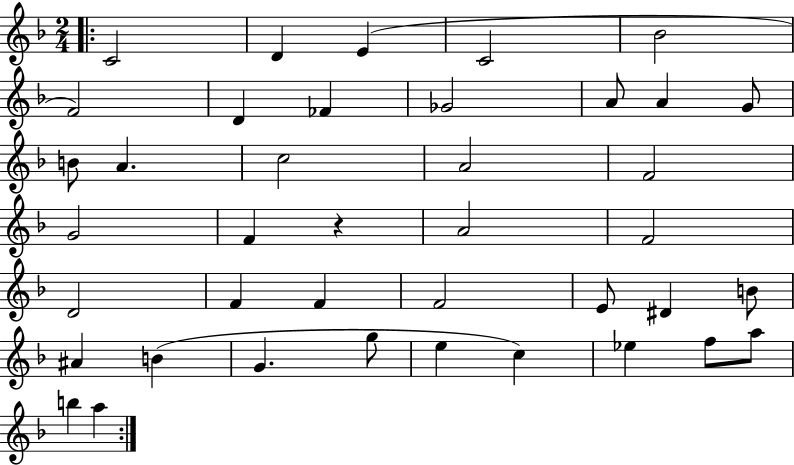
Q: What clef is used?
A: treble